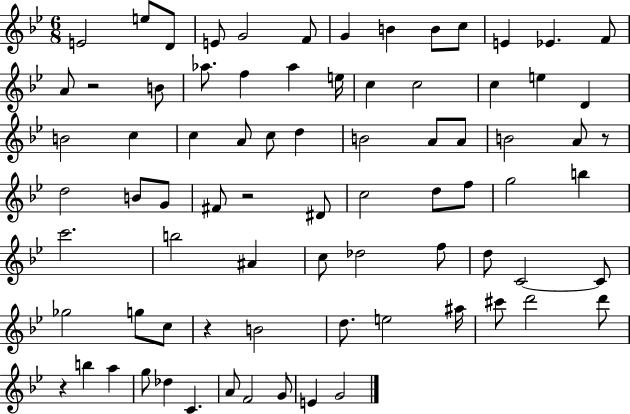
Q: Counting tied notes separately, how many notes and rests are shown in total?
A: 79